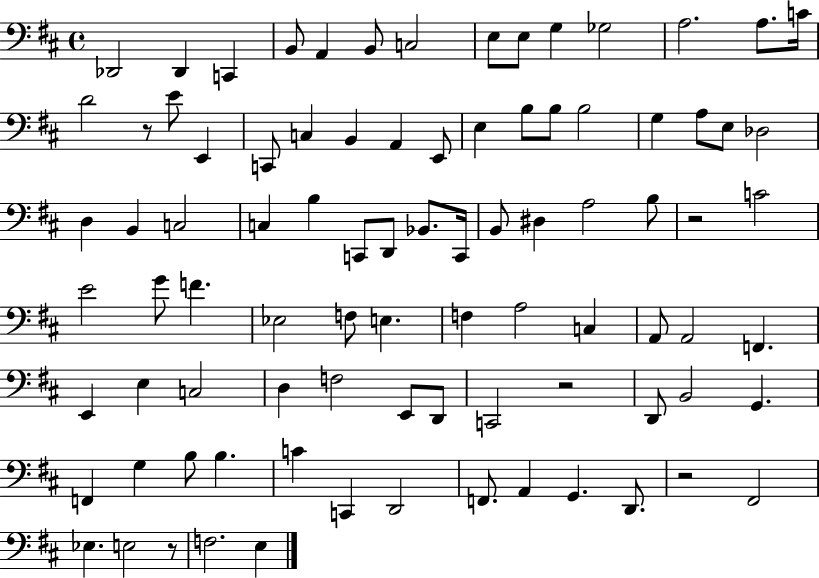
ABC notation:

X:1
T:
M:C
L:1/8
K:D clef=bass
_D,,4 _D,,2 =C,,2 | B,, A,,2 B,, =C,4 | E, E, G,2 _G,4 | A,6 A,3/2 =C/2 |
D4 z E E,,2 | =C,, =C,2 B,,2 A,,2 E,, | E,2 B, B, B,4 | G,2 A, E, _D,4 |
D,2 B,,2 =C,4 | =C,2 B,2 =C,, D,, _B,,3/2 =C,,/2 | B,, ^D,2 A,4 B, | z4 =C4 |
E4 G =F3 | _E,4 =F, =E,3 | =F,2 A,4 =C,2 | A,, A,,4 =F,,3 |
E,,2 E,2 =C,4 | D,2 =F,4 E,, D,, | =C,,4 z4 | D,, B,,4 G,,3 |
=F,,2 G,2 B, B,3 | =C2 =C,,2 D,,4 | =F,,3/2 A,,2 G,,3 D,,3/2 | z4 F,,4 |
_E,3 =E,4 z | =F,6 E,2 |]